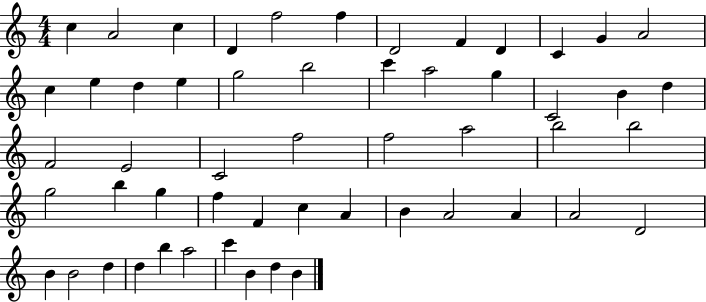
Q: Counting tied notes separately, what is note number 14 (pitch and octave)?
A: E5